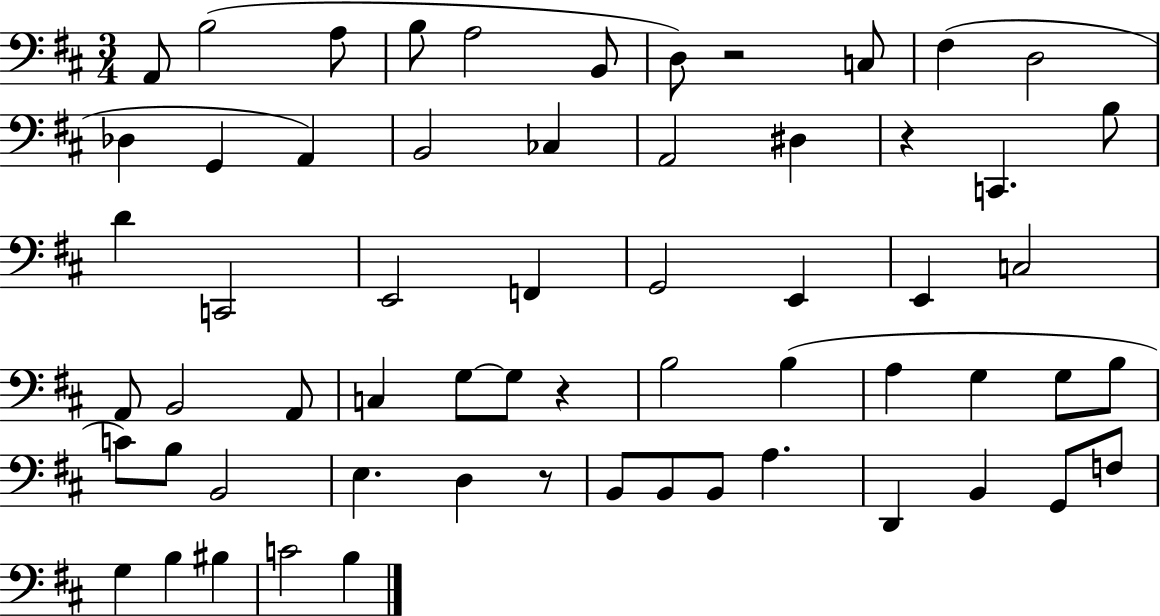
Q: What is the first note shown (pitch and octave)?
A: A2